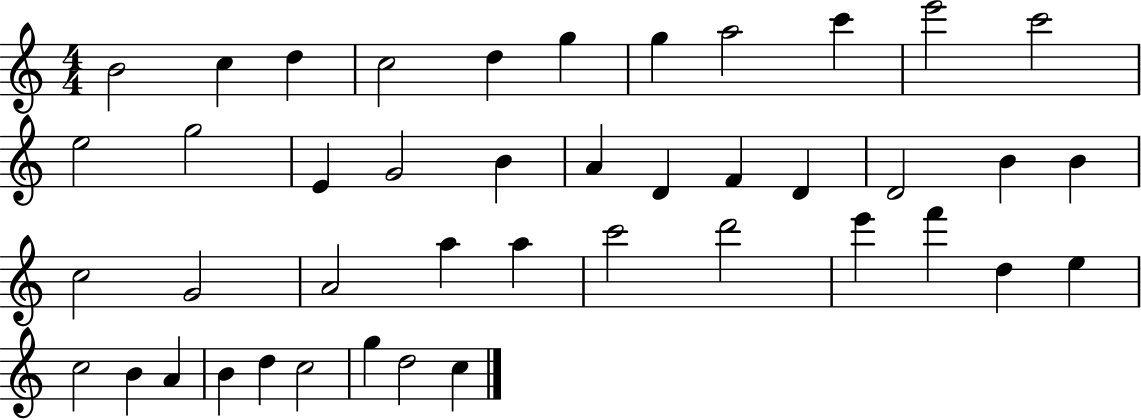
B4/h C5/q D5/q C5/h D5/q G5/q G5/q A5/h C6/q E6/h C6/h E5/h G5/h E4/q G4/h B4/q A4/q D4/q F4/q D4/q D4/h B4/q B4/q C5/h G4/h A4/h A5/q A5/q C6/h D6/h E6/q F6/q D5/q E5/q C5/h B4/q A4/q B4/q D5/q C5/h G5/q D5/h C5/q